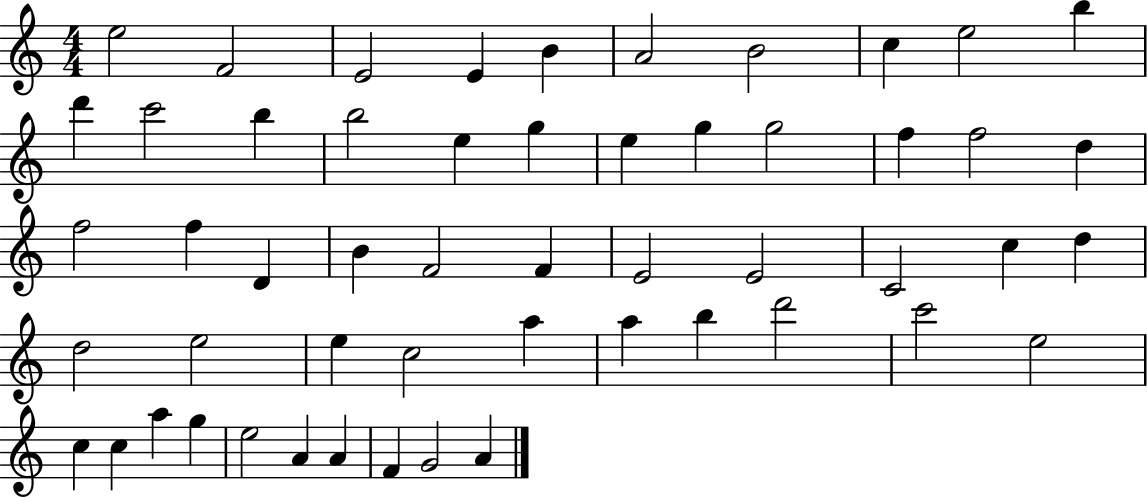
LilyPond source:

{
  \clef treble
  \numericTimeSignature
  \time 4/4
  \key c \major
  e''2 f'2 | e'2 e'4 b'4 | a'2 b'2 | c''4 e''2 b''4 | \break d'''4 c'''2 b''4 | b''2 e''4 g''4 | e''4 g''4 g''2 | f''4 f''2 d''4 | \break f''2 f''4 d'4 | b'4 f'2 f'4 | e'2 e'2 | c'2 c''4 d''4 | \break d''2 e''2 | e''4 c''2 a''4 | a''4 b''4 d'''2 | c'''2 e''2 | \break c''4 c''4 a''4 g''4 | e''2 a'4 a'4 | f'4 g'2 a'4 | \bar "|."
}